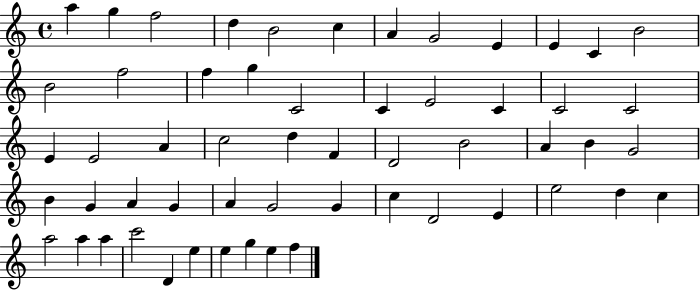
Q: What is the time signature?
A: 4/4